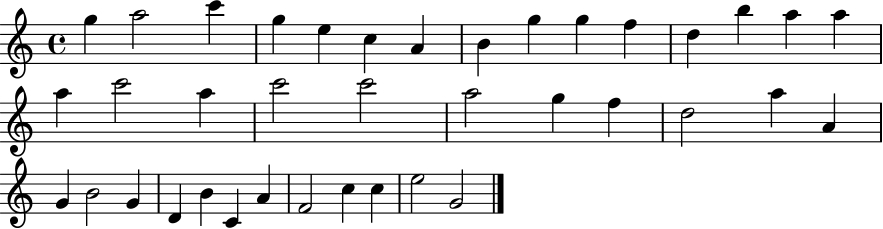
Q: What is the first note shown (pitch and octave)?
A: G5